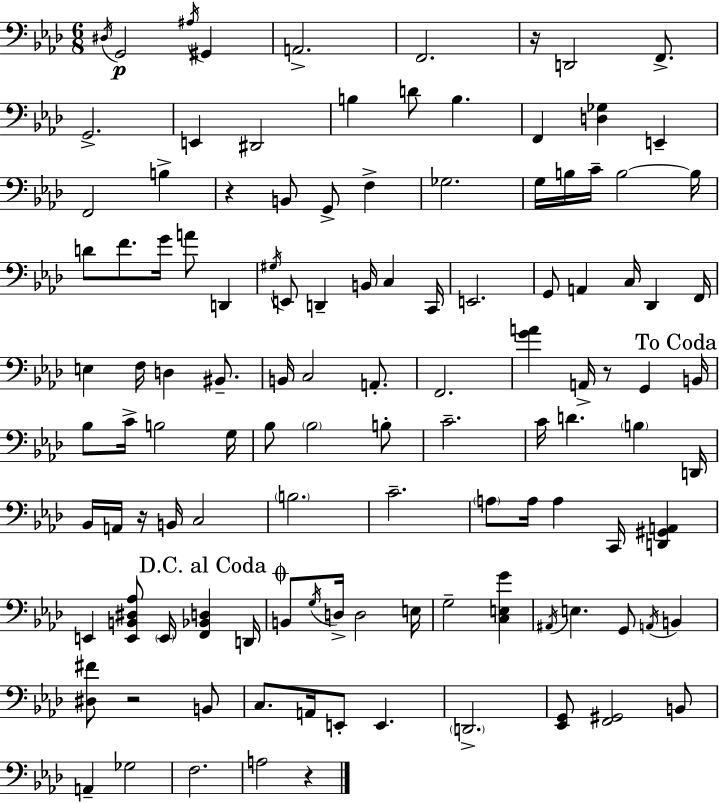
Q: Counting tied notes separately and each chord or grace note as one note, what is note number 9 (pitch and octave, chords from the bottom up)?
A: G2